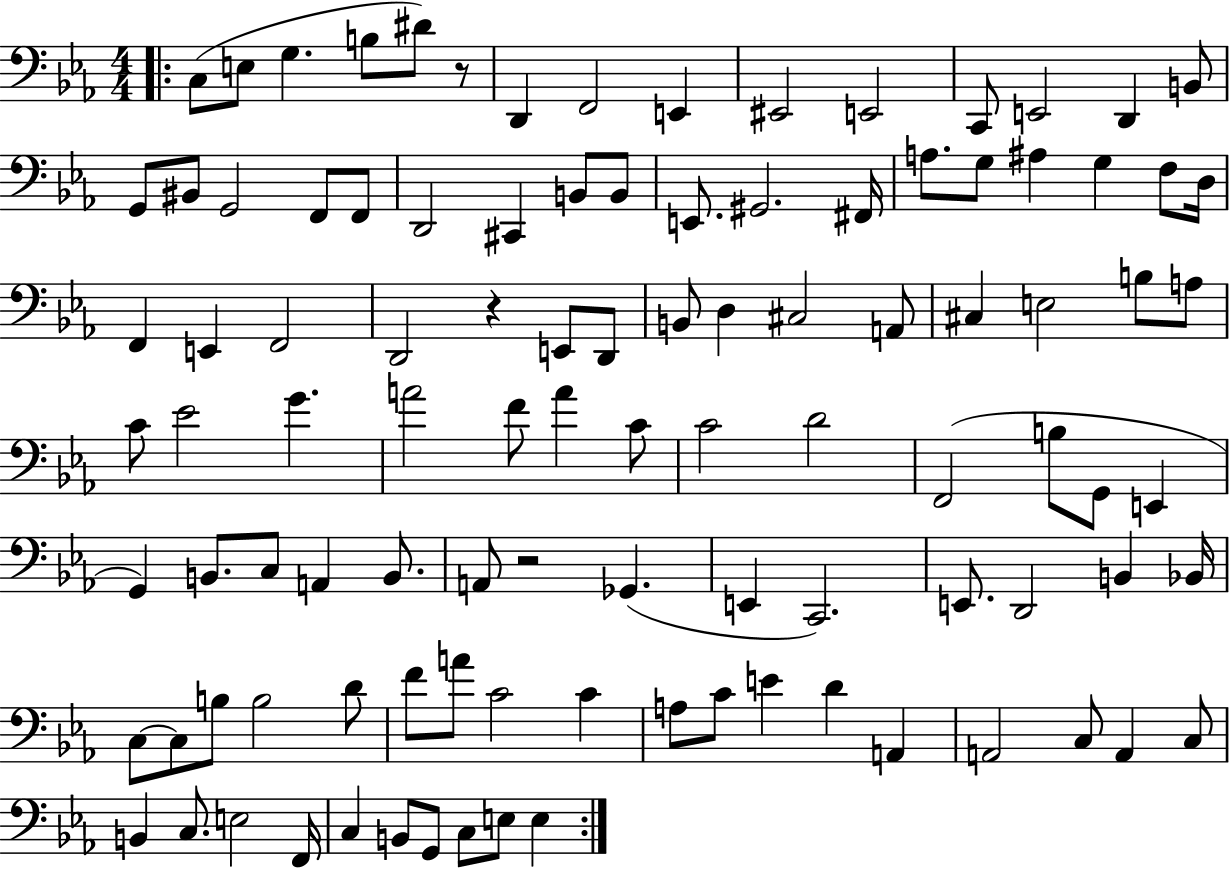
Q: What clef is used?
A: bass